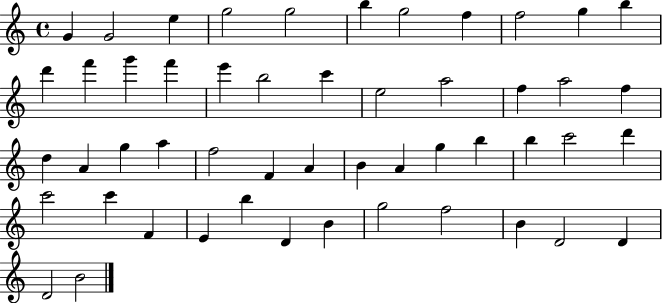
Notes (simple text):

G4/q G4/h E5/q G5/h G5/h B5/q G5/h F5/q F5/h G5/q B5/q D6/q F6/q G6/q F6/q E6/q B5/h C6/q E5/h A5/h F5/q A5/h F5/q D5/q A4/q G5/q A5/q F5/h F4/q A4/q B4/q A4/q G5/q B5/q B5/q C6/h D6/q C6/h C6/q F4/q E4/q B5/q D4/q B4/q G5/h F5/h B4/q D4/h D4/q D4/h B4/h